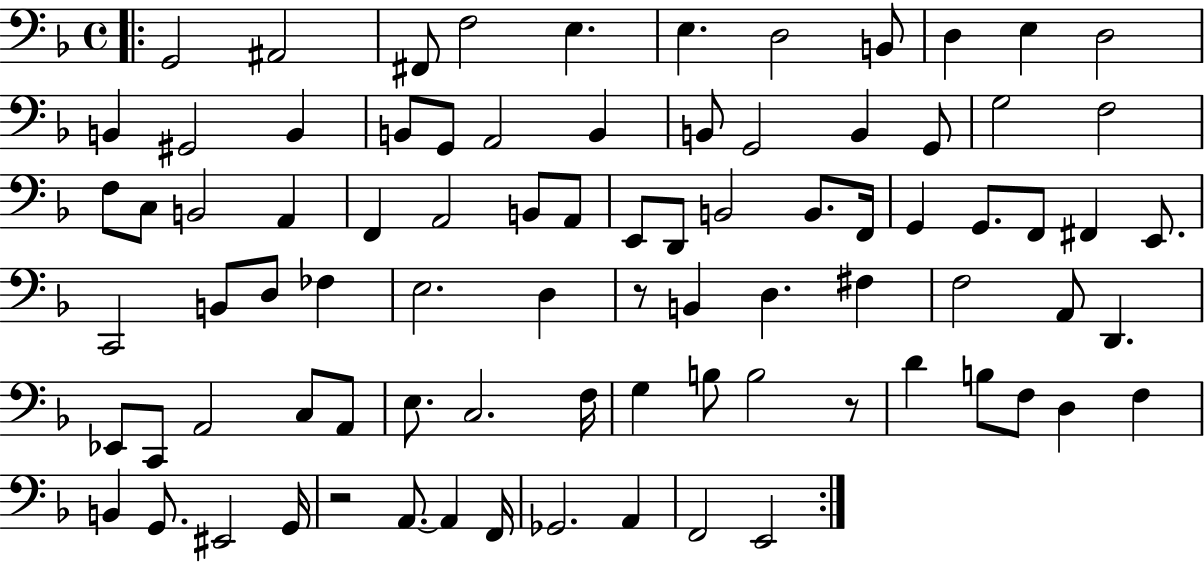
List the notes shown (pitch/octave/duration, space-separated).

G2/h A#2/h F#2/e F3/h E3/q. E3/q. D3/h B2/e D3/q E3/q D3/h B2/q G#2/h B2/q B2/e G2/e A2/h B2/q B2/e G2/h B2/q G2/e G3/h F3/h F3/e C3/e B2/h A2/q F2/q A2/h B2/e A2/e E2/e D2/e B2/h B2/e. F2/s G2/q G2/e. F2/e F#2/q E2/e. C2/h B2/e D3/e Fb3/q E3/h. D3/q R/e B2/q D3/q. F#3/q F3/h A2/e D2/q. Eb2/e C2/e A2/h C3/e A2/e E3/e. C3/h. F3/s G3/q B3/e B3/h R/e D4/q B3/e F3/e D3/q F3/q B2/q G2/e. E#2/h G2/s R/h A2/e. A2/q F2/s Gb2/h. A2/q F2/h E2/h